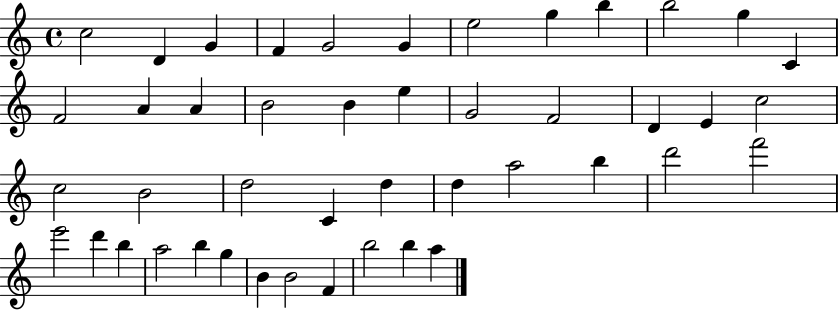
{
  \clef treble
  \time 4/4
  \defaultTimeSignature
  \key c \major
  c''2 d'4 g'4 | f'4 g'2 g'4 | e''2 g''4 b''4 | b''2 g''4 c'4 | \break f'2 a'4 a'4 | b'2 b'4 e''4 | g'2 f'2 | d'4 e'4 c''2 | \break c''2 b'2 | d''2 c'4 d''4 | d''4 a''2 b''4 | d'''2 f'''2 | \break e'''2 d'''4 b''4 | a''2 b''4 g''4 | b'4 b'2 f'4 | b''2 b''4 a''4 | \break \bar "|."
}